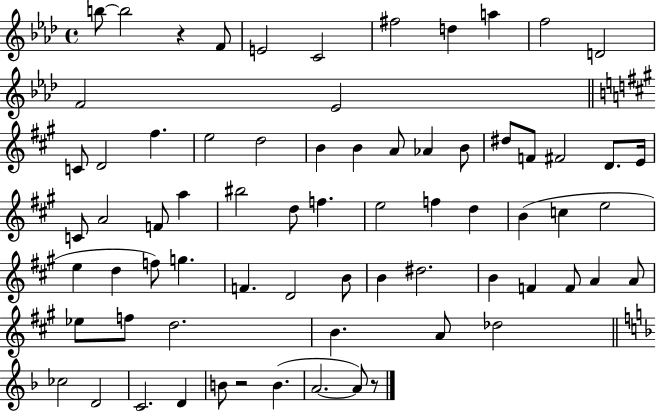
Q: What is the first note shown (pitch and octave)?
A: B5